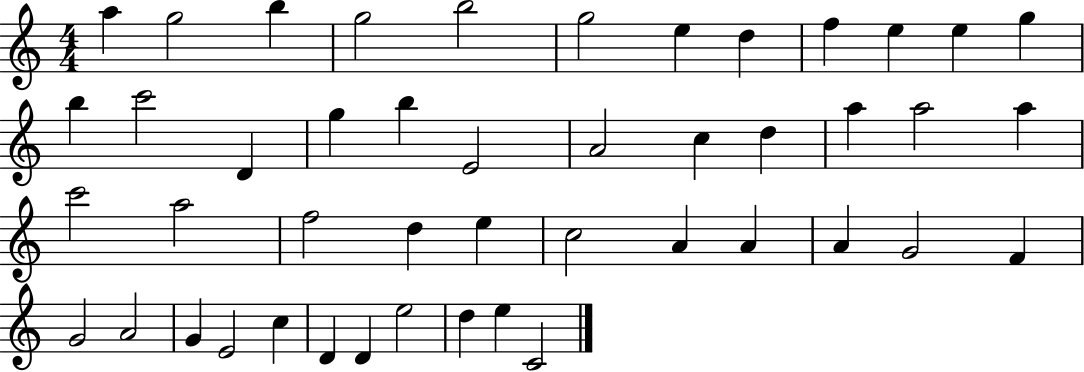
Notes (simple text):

A5/q G5/h B5/q G5/h B5/h G5/h E5/q D5/q F5/q E5/q E5/q G5/q B5/q C6/h D4/q G5/q B5/q E4/h A4/h C5/q D5/q A5/q A5/h A5/q C6/h A5/h F5/h D5/q E5/q C5/h A4/q A4/q A4/q G4/h F4/q G4/h A4/h G4/q E4/h C5/q D4/q D4/q E5/h D5/q E5/q C4/h